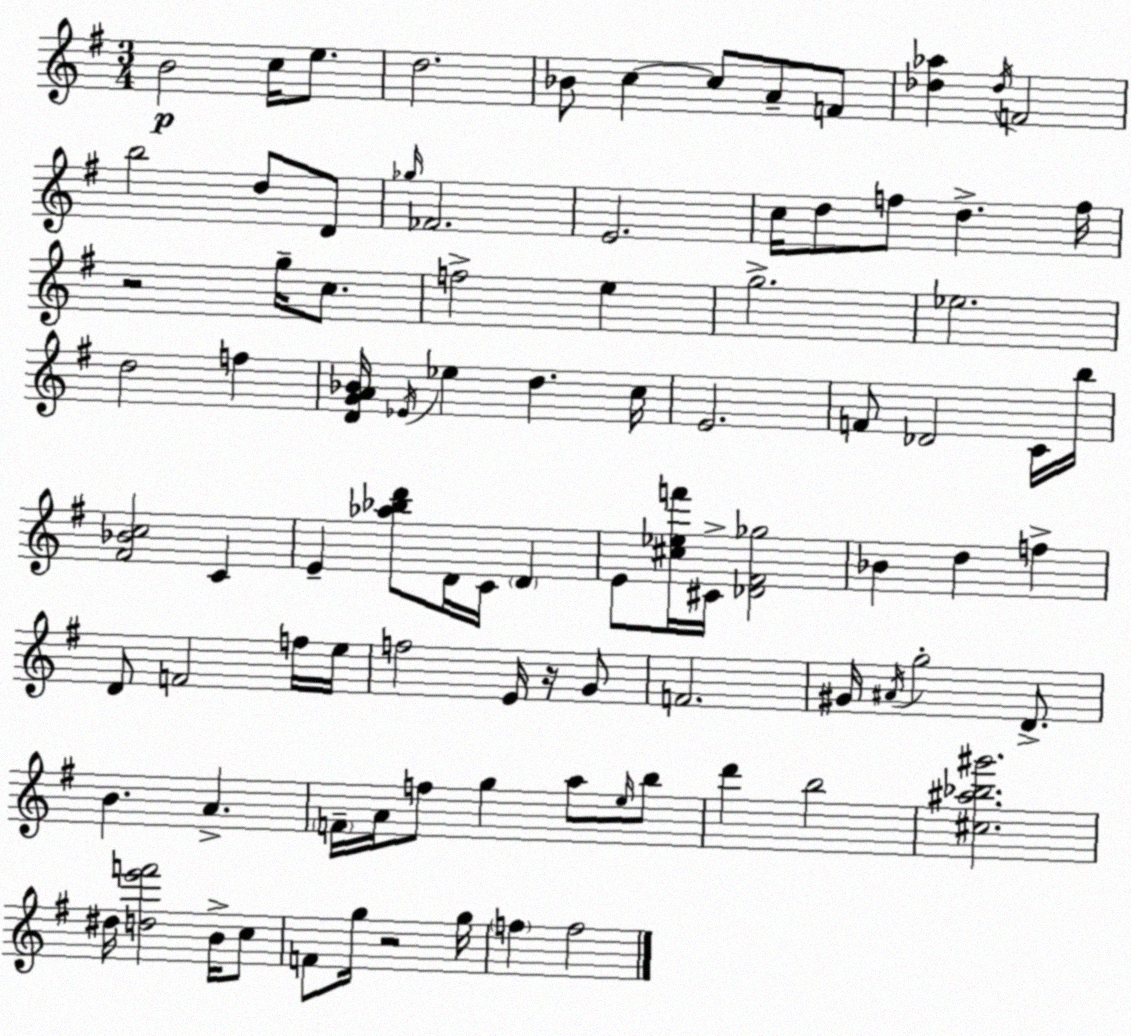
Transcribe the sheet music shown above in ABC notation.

X:1
T:
M:3/4
L:1/8
K:G
!p!B4 c/2 e3/2 | d6 | _B c2- c !tenuto!A =F | [_d_a]2 {/_d/2} =F4 |
b4 d D | {_g/2} _F6 | E6 | c/2 d =f !accent!d3 =f/2 |
z4 !tenuto!g/2 c3/2 | !accent!=f4 e2 | !accent!g6 | _e6 |
d4 =f2 | [DGA_B]/2 {/_E/2} _e2 d3 c/2 | E6 | =F _D4 C/2 b/2 |
[F_Bc]4 C2 | !tenuto!E2 [_a_bd'] D/2 C/2 D2 | E [^c_e=f']/2 !accent!^C/2 [_D^F_g]4 | _B2 d2 !accent!=f2 |
D =F4 =f/2 e/2 | =f4 E/2 z/2 G | =F6 | ^G/2 {/^A/2} .=g4 !accent!D3/2 |
B3 !accent!A3 | !tenuto!=F/2 A/2 =f g2 a {e/2} b | d'2 b4 | [^c^a_b^g']6 |
^d/2 [=de'=f']4 !accent!B/2 c | =F g/2 z4 g/2 | =f2 =f4 |]